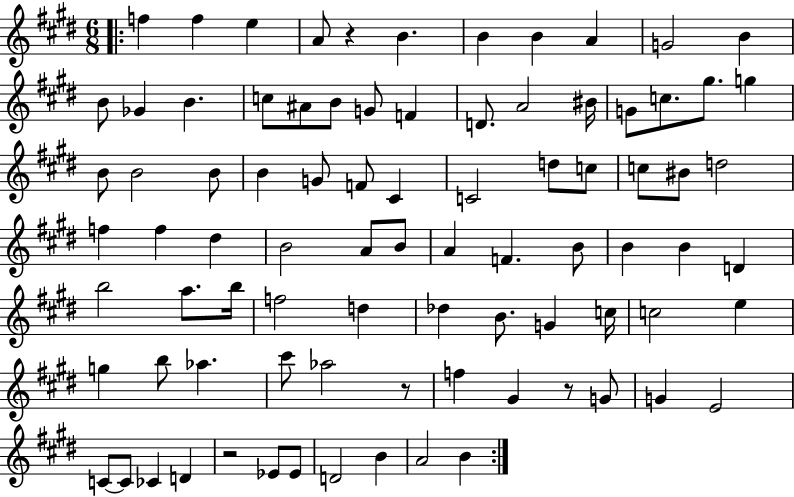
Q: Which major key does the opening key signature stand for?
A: E major